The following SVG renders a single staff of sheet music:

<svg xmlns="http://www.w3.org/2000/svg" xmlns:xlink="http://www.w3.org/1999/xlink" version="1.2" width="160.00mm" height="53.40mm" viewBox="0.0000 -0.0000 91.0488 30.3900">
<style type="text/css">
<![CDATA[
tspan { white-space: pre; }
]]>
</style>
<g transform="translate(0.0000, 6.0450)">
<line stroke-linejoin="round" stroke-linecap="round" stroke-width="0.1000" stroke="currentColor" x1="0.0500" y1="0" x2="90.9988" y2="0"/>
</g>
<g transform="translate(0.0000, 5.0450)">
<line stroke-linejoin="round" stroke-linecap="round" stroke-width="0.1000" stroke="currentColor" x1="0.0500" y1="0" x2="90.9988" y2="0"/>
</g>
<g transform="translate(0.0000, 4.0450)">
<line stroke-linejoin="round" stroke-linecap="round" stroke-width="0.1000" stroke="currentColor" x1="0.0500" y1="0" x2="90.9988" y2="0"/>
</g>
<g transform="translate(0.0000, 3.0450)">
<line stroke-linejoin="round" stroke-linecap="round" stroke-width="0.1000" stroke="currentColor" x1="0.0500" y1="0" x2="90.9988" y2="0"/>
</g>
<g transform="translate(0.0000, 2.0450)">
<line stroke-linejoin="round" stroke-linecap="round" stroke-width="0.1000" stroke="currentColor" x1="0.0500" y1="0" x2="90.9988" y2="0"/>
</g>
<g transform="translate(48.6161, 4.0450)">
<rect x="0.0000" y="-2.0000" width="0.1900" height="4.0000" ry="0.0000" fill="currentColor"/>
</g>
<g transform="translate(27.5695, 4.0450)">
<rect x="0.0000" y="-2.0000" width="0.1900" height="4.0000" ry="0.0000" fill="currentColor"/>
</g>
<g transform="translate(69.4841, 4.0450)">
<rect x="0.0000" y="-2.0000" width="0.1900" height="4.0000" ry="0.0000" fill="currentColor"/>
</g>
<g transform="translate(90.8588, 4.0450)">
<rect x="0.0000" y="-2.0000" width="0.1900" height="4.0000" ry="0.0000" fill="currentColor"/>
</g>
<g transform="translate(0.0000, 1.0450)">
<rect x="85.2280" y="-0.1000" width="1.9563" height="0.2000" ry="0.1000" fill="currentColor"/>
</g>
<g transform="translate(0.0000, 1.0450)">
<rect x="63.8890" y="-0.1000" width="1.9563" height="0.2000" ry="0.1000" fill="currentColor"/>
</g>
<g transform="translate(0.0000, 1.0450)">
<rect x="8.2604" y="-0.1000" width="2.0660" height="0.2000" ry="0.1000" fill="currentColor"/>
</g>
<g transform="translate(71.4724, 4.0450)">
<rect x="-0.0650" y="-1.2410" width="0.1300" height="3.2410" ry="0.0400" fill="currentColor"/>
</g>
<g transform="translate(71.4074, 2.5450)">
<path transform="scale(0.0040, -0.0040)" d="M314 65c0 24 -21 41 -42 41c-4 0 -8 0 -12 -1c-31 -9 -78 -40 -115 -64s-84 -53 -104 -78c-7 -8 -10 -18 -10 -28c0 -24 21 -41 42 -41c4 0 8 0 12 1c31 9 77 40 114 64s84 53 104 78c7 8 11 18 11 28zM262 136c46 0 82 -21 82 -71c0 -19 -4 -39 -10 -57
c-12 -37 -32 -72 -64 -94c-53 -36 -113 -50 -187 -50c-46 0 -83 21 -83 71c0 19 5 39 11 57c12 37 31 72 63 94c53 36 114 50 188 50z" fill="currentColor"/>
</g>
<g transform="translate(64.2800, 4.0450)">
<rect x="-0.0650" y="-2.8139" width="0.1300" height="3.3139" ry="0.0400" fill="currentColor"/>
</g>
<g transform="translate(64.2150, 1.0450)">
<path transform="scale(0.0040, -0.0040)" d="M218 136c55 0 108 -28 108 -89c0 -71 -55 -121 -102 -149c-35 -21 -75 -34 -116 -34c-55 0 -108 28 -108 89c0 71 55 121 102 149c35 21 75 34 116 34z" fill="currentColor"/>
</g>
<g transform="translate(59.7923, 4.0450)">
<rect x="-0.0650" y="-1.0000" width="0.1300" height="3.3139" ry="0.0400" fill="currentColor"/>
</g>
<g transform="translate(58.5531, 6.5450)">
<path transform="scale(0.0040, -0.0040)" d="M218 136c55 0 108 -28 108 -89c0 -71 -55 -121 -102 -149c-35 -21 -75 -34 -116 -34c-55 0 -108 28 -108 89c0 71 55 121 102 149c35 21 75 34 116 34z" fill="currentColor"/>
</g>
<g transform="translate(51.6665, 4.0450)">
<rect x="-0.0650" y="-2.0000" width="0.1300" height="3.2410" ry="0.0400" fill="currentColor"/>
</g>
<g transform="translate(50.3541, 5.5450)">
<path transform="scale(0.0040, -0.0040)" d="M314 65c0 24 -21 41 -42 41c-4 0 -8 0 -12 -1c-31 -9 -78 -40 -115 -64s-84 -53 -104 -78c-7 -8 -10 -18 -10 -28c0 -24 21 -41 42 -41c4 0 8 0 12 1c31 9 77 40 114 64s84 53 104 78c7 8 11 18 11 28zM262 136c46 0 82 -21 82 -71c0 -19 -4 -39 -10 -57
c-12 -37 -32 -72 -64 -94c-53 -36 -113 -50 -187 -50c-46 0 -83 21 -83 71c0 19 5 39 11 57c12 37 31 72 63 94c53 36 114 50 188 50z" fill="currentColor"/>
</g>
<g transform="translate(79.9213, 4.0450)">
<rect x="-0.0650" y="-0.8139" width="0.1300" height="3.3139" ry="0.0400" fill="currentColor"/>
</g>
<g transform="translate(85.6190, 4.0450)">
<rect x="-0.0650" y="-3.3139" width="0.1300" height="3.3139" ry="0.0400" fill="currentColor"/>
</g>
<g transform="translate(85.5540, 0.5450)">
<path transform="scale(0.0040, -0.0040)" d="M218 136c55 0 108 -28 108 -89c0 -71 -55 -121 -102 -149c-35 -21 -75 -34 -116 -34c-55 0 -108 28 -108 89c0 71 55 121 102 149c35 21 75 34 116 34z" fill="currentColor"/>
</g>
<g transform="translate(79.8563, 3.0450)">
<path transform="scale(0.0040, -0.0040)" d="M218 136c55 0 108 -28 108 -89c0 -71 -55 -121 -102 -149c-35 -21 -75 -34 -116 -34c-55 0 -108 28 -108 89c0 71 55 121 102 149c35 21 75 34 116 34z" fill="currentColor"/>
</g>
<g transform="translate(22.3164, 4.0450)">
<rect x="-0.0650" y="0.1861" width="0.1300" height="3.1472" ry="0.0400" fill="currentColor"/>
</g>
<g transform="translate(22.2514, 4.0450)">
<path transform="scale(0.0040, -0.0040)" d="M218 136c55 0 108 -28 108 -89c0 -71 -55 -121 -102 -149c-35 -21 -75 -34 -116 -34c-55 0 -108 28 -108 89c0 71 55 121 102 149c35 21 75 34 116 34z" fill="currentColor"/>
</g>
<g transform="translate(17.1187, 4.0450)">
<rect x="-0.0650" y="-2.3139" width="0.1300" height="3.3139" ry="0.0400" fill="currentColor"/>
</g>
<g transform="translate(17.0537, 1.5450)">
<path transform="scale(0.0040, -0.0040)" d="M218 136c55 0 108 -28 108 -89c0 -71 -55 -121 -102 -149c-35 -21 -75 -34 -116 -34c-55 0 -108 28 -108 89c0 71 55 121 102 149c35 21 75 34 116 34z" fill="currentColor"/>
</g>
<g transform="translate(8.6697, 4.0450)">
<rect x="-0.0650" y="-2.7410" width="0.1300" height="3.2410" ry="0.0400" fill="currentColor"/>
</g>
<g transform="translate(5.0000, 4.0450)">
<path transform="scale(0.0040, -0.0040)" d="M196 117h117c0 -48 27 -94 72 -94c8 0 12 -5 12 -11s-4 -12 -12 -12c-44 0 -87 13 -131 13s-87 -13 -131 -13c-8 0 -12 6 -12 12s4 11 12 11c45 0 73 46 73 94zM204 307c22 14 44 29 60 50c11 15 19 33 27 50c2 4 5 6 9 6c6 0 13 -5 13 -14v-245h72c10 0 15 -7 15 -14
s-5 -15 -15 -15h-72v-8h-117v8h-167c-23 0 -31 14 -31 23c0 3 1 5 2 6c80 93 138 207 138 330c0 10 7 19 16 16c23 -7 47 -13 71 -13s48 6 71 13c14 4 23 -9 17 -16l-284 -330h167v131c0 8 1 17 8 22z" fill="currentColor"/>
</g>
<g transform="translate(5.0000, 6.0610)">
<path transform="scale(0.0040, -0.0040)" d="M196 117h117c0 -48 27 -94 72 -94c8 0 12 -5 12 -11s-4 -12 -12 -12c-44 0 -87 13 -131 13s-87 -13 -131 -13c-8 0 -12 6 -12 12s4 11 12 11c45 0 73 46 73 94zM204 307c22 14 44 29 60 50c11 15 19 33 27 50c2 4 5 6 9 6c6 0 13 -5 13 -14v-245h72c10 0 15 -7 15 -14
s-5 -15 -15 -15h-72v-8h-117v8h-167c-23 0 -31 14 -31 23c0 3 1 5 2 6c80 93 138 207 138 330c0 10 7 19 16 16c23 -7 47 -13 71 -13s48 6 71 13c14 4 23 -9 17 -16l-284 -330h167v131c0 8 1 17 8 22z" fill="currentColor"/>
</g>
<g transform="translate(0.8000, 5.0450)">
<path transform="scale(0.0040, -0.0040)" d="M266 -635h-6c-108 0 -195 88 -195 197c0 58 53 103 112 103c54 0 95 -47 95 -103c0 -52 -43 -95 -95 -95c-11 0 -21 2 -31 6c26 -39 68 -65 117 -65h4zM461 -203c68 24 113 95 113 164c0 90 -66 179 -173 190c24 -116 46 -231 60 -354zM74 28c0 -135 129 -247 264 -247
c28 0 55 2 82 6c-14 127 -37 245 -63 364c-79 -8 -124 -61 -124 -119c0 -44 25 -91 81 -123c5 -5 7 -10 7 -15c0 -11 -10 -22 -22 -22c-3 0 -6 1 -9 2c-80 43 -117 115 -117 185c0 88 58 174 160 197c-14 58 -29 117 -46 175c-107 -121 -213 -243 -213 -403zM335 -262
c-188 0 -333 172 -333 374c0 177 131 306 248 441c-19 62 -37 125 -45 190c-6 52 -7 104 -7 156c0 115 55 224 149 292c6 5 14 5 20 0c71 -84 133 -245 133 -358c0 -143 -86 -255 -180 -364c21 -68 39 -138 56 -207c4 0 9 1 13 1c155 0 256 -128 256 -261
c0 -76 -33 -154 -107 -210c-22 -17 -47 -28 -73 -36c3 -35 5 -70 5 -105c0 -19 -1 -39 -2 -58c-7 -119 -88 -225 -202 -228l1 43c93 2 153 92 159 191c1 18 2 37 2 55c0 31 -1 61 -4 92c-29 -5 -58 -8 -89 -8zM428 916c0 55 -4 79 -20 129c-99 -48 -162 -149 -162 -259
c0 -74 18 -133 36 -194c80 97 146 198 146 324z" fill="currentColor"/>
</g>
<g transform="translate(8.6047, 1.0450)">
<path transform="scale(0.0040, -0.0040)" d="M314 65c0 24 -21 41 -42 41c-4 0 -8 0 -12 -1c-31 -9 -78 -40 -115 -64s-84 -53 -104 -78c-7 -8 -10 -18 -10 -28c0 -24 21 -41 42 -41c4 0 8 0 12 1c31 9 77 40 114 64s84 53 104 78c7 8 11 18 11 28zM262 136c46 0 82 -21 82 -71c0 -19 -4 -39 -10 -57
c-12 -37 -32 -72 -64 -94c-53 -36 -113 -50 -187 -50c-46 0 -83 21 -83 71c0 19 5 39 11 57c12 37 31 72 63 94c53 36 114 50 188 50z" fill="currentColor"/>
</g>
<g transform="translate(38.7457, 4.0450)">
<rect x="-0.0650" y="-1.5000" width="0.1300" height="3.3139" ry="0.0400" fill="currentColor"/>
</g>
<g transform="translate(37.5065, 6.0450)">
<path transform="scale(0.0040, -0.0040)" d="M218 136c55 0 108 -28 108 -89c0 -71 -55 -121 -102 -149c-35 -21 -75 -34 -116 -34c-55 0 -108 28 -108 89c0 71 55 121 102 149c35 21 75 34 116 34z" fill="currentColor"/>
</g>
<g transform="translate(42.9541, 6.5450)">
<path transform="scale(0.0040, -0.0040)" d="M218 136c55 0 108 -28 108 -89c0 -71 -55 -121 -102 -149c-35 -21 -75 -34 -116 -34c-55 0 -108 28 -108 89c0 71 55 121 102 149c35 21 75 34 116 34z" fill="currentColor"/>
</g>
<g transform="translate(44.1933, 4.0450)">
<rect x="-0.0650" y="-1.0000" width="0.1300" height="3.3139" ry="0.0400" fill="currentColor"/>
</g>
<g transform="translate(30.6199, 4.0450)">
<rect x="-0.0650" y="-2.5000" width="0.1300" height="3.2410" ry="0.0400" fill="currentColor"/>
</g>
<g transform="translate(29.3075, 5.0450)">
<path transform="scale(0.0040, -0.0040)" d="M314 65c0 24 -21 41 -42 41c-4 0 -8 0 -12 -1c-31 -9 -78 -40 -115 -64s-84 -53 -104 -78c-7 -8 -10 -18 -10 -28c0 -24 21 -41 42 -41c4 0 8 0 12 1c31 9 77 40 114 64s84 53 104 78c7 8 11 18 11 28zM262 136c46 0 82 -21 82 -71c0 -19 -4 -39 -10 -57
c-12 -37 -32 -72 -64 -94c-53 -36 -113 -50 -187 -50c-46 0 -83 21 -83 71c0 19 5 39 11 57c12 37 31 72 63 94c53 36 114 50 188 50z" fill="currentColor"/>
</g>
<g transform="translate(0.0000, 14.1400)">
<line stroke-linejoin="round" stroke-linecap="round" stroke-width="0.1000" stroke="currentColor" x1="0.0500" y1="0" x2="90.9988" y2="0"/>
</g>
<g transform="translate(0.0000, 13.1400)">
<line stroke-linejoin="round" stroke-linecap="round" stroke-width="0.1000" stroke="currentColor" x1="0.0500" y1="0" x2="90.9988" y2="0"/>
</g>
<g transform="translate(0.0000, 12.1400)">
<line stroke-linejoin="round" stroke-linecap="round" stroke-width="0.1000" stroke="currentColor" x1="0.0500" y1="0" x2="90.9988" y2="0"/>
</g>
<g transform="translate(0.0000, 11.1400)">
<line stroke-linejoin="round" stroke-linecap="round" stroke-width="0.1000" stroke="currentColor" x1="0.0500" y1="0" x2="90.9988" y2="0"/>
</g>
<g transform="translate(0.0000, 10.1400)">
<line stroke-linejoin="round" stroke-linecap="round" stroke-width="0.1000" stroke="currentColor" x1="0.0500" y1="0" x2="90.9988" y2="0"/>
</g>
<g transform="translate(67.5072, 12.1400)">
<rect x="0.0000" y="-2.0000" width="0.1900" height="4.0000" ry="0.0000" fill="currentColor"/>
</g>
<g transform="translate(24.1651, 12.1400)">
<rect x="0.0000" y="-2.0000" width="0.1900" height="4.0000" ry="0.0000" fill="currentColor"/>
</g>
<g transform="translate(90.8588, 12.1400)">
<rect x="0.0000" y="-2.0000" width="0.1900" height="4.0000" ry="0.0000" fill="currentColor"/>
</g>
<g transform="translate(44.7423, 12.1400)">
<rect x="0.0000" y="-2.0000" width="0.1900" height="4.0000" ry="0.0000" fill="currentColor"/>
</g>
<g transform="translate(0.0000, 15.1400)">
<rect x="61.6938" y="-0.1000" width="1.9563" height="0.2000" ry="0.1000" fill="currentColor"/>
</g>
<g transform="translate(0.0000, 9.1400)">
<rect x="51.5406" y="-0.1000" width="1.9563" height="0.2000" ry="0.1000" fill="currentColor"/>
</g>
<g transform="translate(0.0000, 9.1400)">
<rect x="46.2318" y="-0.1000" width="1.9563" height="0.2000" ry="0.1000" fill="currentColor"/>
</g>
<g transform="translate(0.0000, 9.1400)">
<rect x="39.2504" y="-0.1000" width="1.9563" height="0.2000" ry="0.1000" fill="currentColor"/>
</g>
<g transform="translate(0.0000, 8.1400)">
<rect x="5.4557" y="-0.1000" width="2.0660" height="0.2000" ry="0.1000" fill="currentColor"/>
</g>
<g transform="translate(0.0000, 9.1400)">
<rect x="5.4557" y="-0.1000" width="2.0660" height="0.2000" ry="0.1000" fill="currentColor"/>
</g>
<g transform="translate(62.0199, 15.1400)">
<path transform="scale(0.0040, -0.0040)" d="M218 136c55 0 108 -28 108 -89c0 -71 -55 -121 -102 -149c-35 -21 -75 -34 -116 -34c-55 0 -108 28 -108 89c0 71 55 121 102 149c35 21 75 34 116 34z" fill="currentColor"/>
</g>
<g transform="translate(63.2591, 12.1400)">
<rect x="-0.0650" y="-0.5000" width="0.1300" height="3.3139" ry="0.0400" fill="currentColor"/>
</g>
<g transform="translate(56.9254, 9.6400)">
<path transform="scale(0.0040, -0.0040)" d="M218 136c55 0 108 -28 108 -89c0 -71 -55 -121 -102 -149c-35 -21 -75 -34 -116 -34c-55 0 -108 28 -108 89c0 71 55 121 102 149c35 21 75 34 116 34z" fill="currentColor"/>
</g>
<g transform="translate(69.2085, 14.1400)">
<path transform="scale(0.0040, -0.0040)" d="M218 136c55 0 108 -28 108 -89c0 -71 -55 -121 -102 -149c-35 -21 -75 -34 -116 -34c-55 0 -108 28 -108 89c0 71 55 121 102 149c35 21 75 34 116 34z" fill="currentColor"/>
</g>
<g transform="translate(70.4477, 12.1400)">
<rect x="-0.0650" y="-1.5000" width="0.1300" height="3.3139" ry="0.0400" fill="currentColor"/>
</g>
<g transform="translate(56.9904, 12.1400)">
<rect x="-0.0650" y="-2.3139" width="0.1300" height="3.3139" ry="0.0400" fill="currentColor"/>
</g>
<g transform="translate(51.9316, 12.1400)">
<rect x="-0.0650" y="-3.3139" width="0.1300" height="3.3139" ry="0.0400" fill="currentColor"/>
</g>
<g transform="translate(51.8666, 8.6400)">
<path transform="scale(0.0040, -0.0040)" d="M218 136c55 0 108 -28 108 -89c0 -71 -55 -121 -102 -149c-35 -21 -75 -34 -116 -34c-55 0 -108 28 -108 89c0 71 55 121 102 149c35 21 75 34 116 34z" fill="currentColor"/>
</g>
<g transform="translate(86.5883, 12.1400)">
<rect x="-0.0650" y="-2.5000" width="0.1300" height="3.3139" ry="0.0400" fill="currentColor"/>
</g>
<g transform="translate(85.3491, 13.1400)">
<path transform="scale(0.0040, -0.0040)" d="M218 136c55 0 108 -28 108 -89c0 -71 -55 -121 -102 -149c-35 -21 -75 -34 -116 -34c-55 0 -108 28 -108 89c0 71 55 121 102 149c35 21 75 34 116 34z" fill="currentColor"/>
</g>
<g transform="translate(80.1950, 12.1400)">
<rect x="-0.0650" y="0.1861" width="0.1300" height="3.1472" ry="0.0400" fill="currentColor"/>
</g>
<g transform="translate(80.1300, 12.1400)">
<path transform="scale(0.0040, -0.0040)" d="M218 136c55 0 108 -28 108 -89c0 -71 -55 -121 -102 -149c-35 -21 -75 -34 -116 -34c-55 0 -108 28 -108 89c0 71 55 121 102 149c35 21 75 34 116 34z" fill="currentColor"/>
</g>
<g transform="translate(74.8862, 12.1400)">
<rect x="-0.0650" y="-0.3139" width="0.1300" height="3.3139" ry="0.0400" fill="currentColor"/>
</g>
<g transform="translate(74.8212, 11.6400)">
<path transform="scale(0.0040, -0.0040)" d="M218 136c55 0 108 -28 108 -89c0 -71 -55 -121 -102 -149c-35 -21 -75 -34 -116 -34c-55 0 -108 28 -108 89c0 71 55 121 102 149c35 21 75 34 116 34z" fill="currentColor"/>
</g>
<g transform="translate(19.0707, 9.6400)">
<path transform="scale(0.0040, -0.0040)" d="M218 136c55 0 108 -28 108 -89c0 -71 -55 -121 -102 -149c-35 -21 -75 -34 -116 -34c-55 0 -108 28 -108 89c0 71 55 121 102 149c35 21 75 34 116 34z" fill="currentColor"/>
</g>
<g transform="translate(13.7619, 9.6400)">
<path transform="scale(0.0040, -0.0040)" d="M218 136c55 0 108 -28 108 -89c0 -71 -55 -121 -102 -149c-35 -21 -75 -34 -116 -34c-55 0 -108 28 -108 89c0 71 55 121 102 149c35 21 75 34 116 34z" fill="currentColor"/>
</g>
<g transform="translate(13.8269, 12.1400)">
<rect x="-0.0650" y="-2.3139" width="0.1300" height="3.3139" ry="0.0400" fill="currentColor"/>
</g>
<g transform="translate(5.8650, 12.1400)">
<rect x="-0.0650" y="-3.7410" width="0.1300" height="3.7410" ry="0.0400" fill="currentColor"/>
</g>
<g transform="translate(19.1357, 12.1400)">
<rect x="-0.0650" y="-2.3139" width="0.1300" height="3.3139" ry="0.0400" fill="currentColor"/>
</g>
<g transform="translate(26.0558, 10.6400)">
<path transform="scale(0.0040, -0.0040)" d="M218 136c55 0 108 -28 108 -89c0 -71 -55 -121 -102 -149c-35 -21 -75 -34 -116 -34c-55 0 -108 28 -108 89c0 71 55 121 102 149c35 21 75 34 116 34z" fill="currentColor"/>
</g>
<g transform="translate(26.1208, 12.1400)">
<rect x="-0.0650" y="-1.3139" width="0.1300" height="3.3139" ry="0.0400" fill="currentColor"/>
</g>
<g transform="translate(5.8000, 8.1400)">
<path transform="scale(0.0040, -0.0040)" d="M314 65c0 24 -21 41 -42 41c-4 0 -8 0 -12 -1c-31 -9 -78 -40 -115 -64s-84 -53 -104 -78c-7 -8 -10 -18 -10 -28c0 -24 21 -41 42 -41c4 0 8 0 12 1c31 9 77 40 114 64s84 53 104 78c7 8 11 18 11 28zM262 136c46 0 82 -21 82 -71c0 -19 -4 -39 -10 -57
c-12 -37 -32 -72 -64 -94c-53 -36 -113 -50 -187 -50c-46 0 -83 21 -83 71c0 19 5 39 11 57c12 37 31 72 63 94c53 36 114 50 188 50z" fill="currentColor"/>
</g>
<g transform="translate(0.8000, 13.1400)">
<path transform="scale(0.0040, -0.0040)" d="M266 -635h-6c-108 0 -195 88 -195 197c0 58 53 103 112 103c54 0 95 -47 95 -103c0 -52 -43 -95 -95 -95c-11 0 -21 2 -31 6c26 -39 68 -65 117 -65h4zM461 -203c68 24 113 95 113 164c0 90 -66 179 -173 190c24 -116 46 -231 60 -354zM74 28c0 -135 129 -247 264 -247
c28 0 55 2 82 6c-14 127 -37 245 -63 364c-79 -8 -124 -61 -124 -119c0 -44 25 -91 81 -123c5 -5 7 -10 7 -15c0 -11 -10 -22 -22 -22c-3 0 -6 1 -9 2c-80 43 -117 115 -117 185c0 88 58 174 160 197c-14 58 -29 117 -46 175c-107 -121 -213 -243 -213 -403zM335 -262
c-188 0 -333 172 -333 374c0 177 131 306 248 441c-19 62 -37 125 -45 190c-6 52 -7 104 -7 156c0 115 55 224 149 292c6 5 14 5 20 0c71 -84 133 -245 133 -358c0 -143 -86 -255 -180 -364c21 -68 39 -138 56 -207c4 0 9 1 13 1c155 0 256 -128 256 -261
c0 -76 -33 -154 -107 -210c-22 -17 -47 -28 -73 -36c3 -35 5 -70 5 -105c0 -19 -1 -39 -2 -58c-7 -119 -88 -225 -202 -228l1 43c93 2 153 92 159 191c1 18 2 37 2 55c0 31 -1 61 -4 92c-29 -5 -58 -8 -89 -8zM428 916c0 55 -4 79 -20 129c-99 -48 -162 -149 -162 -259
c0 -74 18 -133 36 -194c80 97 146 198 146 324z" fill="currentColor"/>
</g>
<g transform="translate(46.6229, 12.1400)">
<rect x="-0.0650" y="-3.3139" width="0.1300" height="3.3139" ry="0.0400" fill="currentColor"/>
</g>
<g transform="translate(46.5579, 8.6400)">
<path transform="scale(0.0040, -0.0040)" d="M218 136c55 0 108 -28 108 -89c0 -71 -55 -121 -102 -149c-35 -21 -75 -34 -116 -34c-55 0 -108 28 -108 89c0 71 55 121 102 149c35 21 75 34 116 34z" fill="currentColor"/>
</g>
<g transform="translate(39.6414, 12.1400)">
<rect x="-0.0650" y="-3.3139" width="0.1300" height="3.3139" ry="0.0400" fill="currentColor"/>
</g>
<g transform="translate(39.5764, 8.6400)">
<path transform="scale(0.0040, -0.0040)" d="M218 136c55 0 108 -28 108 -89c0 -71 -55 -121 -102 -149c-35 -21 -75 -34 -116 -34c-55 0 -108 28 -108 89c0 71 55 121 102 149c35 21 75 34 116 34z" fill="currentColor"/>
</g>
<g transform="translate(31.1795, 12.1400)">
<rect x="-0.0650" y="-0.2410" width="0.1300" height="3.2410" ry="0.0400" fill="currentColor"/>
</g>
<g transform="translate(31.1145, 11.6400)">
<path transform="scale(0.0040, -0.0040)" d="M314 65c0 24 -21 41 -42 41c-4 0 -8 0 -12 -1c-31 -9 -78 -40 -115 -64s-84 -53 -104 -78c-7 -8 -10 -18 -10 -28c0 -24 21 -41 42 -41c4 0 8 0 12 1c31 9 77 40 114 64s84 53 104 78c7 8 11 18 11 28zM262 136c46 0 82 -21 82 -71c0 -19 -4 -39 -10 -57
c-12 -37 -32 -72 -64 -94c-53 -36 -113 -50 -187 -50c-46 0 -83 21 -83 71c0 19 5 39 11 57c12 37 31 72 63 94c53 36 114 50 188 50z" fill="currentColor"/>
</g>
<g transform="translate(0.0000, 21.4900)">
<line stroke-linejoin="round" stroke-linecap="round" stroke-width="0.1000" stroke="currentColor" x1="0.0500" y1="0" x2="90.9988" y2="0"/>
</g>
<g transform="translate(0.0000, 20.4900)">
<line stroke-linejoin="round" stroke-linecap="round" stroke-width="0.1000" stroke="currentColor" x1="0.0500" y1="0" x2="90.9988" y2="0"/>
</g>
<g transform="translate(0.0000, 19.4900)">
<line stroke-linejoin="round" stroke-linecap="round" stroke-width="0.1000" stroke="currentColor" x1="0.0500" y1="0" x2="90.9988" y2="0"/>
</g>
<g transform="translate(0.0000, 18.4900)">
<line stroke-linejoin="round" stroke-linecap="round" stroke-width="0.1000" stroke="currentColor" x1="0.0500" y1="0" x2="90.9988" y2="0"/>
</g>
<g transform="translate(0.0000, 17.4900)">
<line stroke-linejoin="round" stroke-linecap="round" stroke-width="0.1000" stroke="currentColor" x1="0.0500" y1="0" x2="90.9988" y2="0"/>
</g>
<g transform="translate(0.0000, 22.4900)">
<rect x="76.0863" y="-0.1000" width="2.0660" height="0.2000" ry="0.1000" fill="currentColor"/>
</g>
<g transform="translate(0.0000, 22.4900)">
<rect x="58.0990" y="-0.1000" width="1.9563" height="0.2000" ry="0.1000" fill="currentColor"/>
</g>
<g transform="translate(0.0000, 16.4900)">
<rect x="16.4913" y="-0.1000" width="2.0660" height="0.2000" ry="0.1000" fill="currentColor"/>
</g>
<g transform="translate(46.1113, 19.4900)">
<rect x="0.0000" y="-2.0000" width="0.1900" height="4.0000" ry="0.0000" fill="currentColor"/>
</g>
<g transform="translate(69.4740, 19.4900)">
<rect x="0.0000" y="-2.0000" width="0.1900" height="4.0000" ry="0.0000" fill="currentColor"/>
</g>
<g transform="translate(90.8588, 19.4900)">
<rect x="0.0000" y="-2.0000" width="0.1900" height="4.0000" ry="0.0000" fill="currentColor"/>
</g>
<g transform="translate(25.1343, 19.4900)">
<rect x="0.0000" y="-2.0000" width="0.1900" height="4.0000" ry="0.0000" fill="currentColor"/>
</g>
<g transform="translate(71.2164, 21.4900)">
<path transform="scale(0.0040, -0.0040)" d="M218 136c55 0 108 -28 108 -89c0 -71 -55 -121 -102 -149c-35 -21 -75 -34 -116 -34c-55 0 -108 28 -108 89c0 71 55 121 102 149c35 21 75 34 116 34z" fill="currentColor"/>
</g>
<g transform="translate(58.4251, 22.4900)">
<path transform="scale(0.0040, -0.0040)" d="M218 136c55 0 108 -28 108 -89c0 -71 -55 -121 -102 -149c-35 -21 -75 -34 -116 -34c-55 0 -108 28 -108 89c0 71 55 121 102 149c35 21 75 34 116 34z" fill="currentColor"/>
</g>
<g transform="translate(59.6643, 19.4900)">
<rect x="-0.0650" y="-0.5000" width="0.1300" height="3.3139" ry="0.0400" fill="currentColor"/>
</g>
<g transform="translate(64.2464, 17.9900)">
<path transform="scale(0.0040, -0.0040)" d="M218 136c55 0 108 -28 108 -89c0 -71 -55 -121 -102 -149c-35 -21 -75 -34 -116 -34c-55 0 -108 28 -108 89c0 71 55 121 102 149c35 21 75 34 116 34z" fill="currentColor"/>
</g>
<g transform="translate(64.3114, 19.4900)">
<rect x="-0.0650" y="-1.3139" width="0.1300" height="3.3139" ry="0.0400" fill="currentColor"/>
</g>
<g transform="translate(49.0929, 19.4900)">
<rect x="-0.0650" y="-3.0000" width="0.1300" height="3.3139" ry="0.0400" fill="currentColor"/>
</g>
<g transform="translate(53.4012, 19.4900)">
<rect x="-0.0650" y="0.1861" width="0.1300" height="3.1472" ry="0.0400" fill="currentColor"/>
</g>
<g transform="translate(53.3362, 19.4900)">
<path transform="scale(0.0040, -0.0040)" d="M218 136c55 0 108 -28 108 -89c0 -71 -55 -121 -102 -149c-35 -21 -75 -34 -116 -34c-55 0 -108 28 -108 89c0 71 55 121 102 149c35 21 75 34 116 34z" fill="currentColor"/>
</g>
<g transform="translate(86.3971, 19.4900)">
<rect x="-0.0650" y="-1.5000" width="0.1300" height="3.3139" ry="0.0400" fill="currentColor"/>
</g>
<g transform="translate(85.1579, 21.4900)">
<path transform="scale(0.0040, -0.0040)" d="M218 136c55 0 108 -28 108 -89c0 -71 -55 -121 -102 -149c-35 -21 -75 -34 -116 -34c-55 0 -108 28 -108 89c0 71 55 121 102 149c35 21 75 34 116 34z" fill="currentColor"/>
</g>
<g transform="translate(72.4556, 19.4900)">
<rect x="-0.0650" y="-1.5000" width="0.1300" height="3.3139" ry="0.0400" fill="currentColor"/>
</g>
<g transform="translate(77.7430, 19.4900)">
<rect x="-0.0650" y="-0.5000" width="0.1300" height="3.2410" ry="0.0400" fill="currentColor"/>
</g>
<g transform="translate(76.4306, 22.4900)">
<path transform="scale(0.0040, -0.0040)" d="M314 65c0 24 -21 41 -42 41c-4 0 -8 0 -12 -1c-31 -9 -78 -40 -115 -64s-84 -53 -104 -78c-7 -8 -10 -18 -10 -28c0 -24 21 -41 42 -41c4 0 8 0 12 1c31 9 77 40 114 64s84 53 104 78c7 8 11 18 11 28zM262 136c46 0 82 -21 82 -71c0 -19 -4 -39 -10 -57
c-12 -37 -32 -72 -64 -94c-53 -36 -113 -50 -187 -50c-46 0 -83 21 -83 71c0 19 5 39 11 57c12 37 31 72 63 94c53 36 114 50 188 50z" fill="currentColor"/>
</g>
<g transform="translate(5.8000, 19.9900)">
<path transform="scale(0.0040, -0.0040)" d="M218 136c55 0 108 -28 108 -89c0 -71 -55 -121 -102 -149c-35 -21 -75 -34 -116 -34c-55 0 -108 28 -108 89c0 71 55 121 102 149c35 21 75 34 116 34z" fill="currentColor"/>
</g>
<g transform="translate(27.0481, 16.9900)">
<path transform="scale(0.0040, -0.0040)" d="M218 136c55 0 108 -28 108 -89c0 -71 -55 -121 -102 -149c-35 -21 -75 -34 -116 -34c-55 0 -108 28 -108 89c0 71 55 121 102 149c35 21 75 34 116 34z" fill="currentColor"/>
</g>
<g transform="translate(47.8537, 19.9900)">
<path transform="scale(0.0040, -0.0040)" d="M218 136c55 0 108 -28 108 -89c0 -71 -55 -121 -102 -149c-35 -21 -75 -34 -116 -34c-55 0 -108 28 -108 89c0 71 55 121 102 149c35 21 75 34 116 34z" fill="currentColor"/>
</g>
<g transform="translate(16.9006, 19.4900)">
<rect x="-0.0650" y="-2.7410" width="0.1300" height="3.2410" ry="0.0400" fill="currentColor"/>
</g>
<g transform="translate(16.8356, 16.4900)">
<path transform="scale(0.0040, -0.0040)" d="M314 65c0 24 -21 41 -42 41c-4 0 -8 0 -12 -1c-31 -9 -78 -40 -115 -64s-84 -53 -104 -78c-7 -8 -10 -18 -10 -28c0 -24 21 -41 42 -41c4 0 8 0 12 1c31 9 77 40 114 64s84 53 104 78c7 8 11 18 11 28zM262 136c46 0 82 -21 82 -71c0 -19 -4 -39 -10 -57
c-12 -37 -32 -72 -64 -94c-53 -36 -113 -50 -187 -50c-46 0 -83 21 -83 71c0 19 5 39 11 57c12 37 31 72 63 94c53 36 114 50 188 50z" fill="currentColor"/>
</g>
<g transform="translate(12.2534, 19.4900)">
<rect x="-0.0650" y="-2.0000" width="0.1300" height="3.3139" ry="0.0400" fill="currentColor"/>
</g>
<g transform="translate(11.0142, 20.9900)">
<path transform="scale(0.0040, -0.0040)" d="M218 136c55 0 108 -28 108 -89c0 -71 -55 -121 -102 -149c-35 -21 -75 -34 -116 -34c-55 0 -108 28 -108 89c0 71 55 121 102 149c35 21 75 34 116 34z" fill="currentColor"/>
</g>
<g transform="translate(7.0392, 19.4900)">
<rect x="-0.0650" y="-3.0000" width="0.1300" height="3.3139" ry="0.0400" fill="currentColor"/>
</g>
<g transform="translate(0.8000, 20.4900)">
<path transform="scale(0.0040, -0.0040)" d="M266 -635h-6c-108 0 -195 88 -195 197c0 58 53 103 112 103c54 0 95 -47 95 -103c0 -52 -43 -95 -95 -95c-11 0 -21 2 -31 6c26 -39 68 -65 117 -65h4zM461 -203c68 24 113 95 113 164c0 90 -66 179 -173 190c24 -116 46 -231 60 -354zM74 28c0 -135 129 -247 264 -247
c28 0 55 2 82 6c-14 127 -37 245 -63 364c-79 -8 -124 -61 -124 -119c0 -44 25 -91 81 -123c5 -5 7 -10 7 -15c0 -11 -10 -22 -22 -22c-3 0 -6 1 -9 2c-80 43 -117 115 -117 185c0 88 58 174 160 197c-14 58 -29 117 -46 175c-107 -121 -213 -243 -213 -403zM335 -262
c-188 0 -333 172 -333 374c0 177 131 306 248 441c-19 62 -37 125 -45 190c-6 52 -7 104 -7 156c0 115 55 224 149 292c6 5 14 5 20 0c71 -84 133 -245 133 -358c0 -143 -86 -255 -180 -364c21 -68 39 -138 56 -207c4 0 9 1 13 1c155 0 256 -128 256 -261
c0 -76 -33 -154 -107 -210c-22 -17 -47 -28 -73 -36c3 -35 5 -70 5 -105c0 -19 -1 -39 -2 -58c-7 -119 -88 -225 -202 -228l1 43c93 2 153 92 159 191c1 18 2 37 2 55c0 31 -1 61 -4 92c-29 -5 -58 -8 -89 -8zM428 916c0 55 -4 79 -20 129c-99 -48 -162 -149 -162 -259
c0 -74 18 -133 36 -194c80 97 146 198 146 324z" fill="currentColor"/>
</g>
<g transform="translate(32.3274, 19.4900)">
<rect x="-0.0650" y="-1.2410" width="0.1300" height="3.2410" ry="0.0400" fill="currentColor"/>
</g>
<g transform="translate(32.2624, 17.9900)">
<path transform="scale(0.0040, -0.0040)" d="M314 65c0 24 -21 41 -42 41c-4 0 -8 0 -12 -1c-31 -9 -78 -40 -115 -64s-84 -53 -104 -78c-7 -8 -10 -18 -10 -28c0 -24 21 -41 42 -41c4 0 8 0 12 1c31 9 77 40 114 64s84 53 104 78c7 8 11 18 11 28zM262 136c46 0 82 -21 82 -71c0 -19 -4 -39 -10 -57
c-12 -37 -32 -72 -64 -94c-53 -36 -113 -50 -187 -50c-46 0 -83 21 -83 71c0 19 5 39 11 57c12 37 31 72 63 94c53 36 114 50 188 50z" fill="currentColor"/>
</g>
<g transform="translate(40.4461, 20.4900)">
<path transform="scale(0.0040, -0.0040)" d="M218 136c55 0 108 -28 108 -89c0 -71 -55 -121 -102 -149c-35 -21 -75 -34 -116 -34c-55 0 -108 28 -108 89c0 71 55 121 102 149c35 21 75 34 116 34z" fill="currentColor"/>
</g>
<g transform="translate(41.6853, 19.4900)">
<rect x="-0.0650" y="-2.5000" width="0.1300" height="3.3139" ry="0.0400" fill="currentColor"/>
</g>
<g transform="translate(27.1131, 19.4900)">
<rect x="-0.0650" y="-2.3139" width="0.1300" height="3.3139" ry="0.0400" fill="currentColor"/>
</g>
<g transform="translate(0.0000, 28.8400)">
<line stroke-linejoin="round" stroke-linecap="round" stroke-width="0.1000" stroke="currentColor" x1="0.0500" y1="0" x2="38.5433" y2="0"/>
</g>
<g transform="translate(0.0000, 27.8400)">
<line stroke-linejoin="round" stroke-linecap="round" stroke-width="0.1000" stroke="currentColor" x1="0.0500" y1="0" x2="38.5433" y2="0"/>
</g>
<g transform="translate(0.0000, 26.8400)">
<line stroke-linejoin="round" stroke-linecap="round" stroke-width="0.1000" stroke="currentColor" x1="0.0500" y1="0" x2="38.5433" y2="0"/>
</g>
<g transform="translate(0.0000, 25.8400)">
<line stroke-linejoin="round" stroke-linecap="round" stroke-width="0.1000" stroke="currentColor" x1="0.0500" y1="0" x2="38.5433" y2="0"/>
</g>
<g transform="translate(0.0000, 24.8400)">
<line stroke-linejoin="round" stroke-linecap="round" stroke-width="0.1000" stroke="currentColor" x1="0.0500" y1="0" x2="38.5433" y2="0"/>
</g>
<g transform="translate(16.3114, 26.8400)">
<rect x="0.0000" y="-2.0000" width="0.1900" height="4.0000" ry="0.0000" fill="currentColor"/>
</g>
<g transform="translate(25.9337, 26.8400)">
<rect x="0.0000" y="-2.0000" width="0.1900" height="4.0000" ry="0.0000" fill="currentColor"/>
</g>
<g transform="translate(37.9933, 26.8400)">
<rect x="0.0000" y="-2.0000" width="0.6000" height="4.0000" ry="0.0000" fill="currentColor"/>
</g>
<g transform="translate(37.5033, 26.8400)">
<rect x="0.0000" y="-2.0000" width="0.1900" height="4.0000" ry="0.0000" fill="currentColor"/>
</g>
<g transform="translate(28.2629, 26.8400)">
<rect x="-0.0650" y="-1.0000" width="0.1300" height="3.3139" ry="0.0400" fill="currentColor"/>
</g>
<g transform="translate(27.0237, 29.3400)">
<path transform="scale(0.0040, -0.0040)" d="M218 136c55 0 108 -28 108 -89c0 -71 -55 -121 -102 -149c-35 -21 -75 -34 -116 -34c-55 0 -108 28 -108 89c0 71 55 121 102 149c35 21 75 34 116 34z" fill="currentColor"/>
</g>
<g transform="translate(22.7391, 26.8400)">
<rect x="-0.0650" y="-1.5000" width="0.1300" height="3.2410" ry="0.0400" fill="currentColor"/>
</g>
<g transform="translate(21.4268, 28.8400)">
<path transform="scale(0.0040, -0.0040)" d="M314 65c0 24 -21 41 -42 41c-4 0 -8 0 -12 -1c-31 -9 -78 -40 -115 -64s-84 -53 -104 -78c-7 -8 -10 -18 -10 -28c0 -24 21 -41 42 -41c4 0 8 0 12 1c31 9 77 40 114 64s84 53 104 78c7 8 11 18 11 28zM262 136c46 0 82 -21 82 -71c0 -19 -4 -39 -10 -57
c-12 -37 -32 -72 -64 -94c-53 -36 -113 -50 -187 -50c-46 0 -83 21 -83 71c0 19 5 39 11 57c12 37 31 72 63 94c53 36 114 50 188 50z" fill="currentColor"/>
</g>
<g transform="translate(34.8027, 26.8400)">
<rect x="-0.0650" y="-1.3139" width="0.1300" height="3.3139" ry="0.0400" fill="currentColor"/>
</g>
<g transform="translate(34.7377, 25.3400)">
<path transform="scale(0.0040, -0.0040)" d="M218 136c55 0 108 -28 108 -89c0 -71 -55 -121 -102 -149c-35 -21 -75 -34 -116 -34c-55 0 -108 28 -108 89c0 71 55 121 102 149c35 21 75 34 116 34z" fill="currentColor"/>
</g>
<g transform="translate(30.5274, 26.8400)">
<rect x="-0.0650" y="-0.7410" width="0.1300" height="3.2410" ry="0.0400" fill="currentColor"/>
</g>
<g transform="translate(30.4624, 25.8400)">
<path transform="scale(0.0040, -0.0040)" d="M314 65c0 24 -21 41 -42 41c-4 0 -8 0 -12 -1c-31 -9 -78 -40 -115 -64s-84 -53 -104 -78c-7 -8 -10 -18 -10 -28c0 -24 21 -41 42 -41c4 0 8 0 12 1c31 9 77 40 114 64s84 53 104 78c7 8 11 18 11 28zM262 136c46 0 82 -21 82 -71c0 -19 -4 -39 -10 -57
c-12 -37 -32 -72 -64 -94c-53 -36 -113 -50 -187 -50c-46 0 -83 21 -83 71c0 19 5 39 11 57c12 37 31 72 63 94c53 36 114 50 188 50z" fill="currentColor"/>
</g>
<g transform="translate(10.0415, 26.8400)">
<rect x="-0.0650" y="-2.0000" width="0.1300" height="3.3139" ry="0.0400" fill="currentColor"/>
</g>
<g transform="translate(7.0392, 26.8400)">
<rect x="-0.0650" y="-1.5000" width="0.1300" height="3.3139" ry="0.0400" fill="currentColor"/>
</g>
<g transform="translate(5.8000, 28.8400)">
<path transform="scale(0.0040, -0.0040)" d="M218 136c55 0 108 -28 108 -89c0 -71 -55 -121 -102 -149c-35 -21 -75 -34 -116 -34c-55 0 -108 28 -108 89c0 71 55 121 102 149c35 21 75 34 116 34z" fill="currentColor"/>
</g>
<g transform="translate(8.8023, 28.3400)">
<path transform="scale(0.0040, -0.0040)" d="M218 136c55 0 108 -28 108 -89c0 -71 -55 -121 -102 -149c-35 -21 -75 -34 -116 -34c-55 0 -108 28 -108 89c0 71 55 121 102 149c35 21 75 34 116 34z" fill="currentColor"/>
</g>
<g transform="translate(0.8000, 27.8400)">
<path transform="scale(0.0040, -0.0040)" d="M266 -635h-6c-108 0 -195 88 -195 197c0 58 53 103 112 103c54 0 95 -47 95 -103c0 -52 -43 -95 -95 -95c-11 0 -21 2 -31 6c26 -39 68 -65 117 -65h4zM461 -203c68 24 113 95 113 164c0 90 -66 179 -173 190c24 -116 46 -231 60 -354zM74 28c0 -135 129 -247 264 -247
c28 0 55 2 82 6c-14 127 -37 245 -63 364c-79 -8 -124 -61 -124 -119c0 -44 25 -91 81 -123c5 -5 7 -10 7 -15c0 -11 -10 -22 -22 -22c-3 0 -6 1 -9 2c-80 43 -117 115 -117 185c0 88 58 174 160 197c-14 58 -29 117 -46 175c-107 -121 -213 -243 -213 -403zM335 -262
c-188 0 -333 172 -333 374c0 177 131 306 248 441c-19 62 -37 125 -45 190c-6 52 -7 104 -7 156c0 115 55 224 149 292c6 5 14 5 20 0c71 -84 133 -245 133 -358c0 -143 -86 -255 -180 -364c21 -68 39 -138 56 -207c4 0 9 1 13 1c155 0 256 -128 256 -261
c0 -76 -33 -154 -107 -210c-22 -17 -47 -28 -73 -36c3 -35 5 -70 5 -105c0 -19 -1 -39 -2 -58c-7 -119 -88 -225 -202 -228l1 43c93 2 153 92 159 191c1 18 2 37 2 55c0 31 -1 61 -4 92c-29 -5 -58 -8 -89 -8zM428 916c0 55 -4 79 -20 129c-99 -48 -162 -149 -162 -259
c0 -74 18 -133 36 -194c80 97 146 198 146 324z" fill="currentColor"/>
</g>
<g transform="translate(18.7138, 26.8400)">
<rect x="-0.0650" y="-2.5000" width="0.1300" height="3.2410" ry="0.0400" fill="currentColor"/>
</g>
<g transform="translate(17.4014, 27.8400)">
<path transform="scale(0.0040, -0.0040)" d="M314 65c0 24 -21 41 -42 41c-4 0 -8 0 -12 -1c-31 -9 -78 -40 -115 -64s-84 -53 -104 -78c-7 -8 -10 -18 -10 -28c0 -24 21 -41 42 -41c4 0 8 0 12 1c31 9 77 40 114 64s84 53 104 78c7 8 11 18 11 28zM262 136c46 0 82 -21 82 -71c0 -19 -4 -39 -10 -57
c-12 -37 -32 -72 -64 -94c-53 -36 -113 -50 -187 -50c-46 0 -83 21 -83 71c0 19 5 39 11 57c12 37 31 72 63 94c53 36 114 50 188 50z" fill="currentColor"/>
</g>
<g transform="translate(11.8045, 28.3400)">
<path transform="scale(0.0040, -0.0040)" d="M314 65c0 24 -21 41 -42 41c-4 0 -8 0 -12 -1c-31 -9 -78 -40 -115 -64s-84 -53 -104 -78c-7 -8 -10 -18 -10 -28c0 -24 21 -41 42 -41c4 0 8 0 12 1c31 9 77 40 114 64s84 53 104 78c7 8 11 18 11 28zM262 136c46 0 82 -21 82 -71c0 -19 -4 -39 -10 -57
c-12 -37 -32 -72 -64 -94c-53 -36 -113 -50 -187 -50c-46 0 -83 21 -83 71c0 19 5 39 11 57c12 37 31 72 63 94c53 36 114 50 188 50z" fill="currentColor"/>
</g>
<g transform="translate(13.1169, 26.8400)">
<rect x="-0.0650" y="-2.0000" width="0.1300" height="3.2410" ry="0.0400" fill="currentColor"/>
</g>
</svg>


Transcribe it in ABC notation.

X:1
T:
M:4/4
L:1/8
K:C
a4 g2 B2 | G4 E2 D2 | F4 D2 a2 | e4 d2 b2 |
c'4 g2 g2 | e2 c4 b2 | b2 b2 g2 C2 | E2 c2 B2 G2 |
A2 F2 a4 | g2 e4 G2 | A2 B2 C2 e2 | E2 C4 E2 |
E2 F2 F4 | G4 E4 | D2 d4 e2 |]